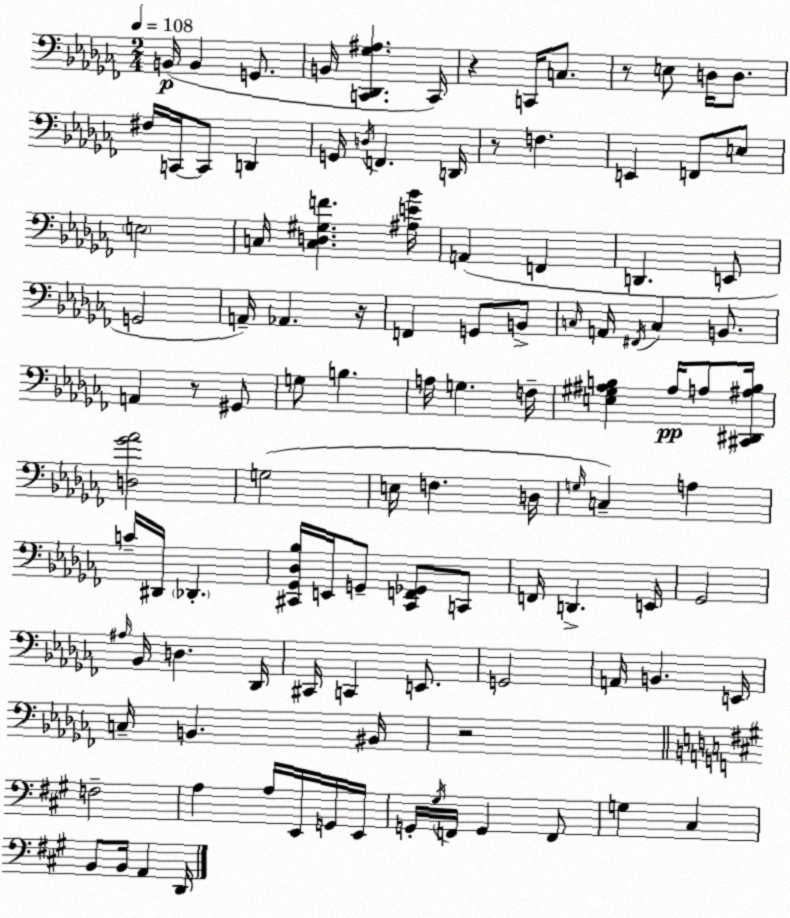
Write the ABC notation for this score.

X:1
T:
M:2/4
L:1/8
Q:1/4=108
K:Abm clef=bass
(!p!=B,,/2 =B,,2 =G,,3/2 | =B,,/2 [=C,,D,,G,^A,]3 =C,,/2) | z2 =C,,/2 =C,3/2 | z =E, =D,/2 =D,3/2 |
^F,/2 =C,,/2- =C,, =D,,2 | =G,,/2 {/=D,/2} =F,,3 =D,,/2 | z =F,3 | =E,,2 =F,, =E, |
=E,4 | =C,/2 [=C,=D,^G,=F]3 [^A,=EB]/2 | (=A,,2 =F,,2 | =D,,3 =E,, |
=G,,4 | !tenuto!=A,,/2) _A,,3 z/2 | =F,,2 =G,, !accent!=B,, | {=C,/2} =A,,/2 {/^F,,/2} =C,2 =B,,3/2 |
=A,,2 z ^G,, | =G, =B,3 | =A,/2 =G,3 !tenuto!=F,/2 | [=E,^G,^A,=B,]2 !pp!^A,/2 =A, [^C,,^D,,^A,=B,]/2 |
[=D,GA]4 | (=G,4 | =E,/2 =F,3 =D,/2 | {=G,/2} !tenuto!=C,2) =A,2 |
!tenuto!=C/2 ^D,,/2 ._D,,3 | [^C,,G,,D,B,]/2 =E,,/2 !tenuto!=G,, [^C,,=F,,_G,,] =C,, | =F,,/2 !accent!=D,,3 =E,,/2 | G,,4 |
{^A,/2} B,,/2 =D,3 _D,,/2 | ^C,,/2 =C,,2 =E,,3/2 | =G,,4 | =A,,/2 =B,,3 =E,,/2 |
!tenuto!=C,/2 =B,,3 ^B,,/2 | z4 ||
K:A clef=bass
!tenuto!=F,4 | A,2 A,/2 E,,/2 =G,,/2 E,,/2 | .=G,,/2 {/^G,/2} =F,,/2 =G,,2 =F,, | =G,2 C,2 |
B,, B,,/2 A,,2 D,,/2 |]